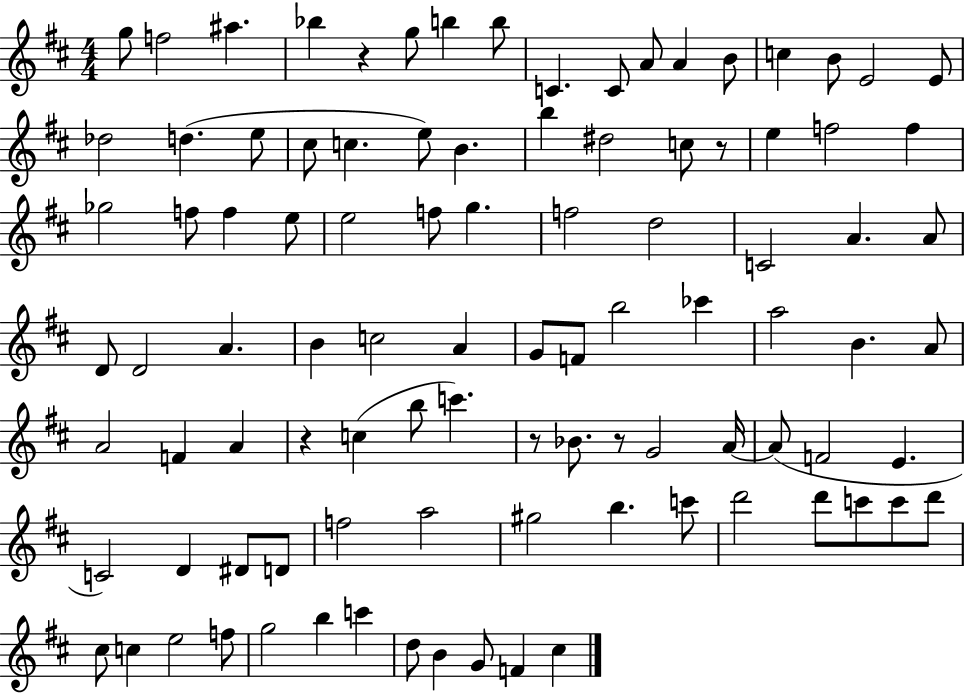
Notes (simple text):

G5/e F5/h A#5/q. Bb5/q R/q G5/e B5/q B5/e C4/q. C4/e A4/e A4/q B4/e C5/q B4/e E4/h E4/e Db5/h D5/q. E5/e C#5/e C5/q. E5/e B4/q. B5/q D#5/h C5/e R/e E5/q F5/h F5/q Gb5/h F5/e F5/q E5/e E5/h F5/e G5/q. F5/h D5/h C4/h A4/q. A4/e D4/e D4/h A4/q. B4/q C5/h A4/q G4/e F4/e B5/h Cb6/q A5/h B4/q. A4/e A4/h F4/q A4/q R/q C5/q B5/e C6/q. R/e Bb4/e. R/e G4/h A4/s A4/e F4/h E4/q. C4/h D4/q D#4/e D4/e F5/h A5/h G#5/h B5/q. C6/e D6/h D6/e C6/e C6/e D6/e C#5/e C5/q E5/h F5/e G5/h B5/q C6/q D5/e B4/q G4/e F4/q C#5/q